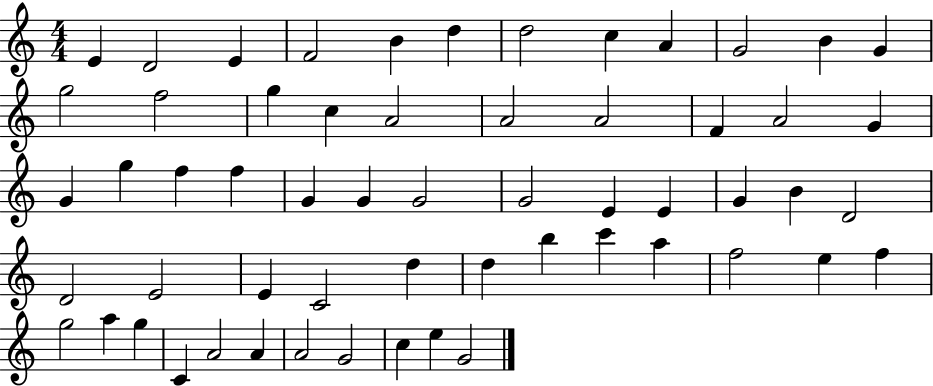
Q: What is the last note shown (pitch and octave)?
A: G4